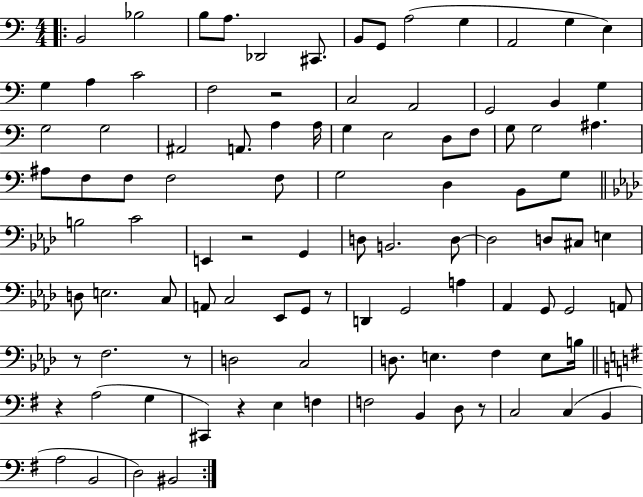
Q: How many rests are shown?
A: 8